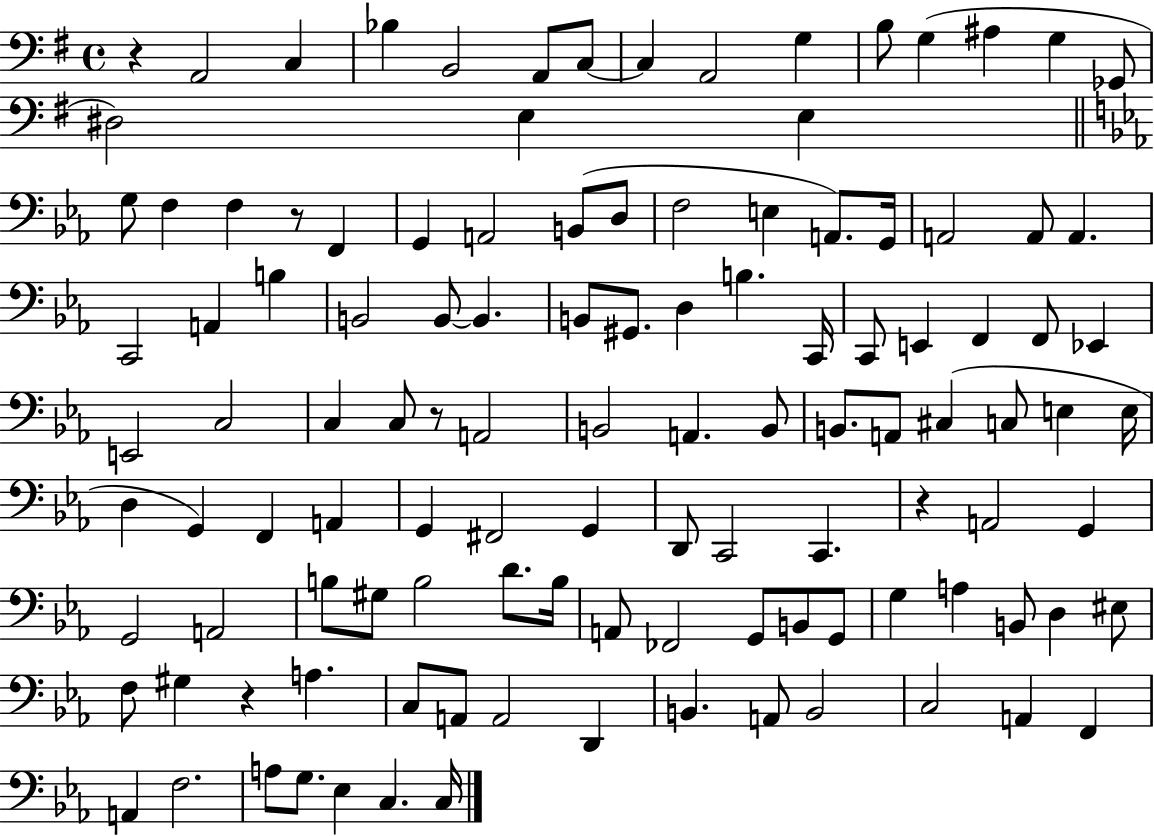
R/q A2/h C3/q Bb3/q B2/h A2/e C3/e C3/q A2/h G3/q B3/e G3/q A#3/q G3/q Gb2/e D#3/h E3/q E3/q G3/e F3/q F3/q R/e F2/q G2/q A2/h B2/e D3/e F3/h E3/q A2/e. G2/s A2/h A2/e A2/q. C2/h A2/q B3/q B2/h B2/e B2/q. B2/e G#2/e. D3/q B3/q. C2/s C2/e E2/q F2/q F2/e Eb2/q E2/h C3/h C3/q C3/e R/e A2/h B2/h A2/q. B2/e B2/e. A2/e C#3/q C3/e E3/q E3/s D3/q G2/q F2/q A2/q G2/q F#2/h G2/q D2/e C2/h C2/q. R/q A2/h G2/q G2/h A2/h B3/e G#3/e B3/h D4/e. B3/s A2/e Fb2/h G2/e B2/e G2/e G3/q A3/q B2/e D3/q E#3/e F3/e G#3/q R/q A3/q. C3/e A2/e A2/h D2/q B2/q. A2/e B2/h C3/h A2/q F2/q A2/q F3/h. A3/e G3/e. Eb3/q C3/q. C3/s